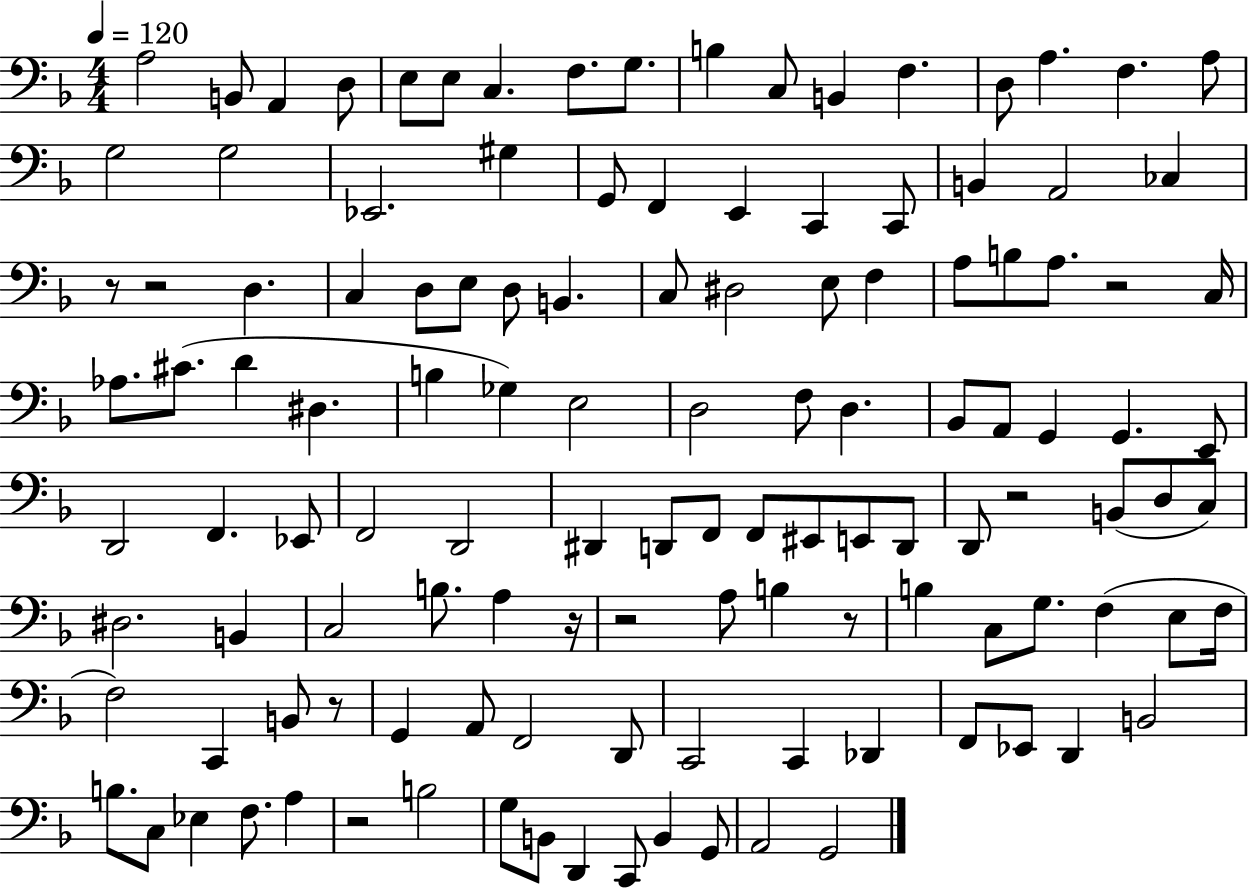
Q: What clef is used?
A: bass